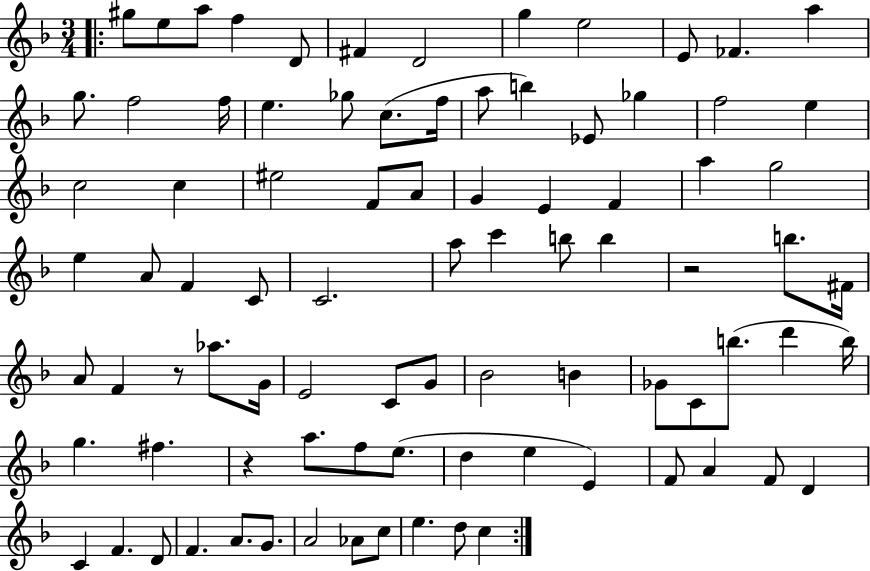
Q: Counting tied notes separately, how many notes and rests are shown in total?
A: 87